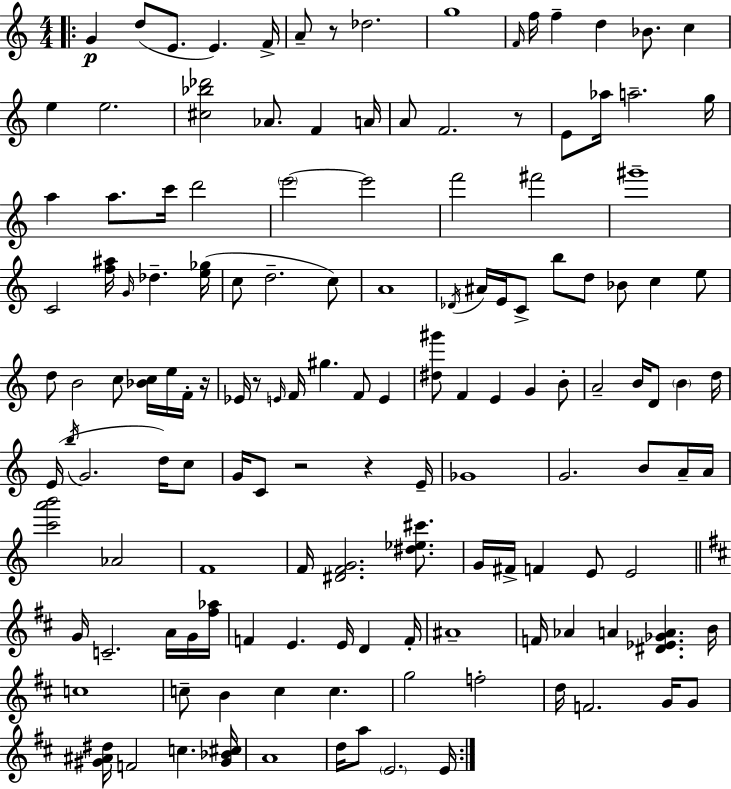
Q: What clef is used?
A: treble